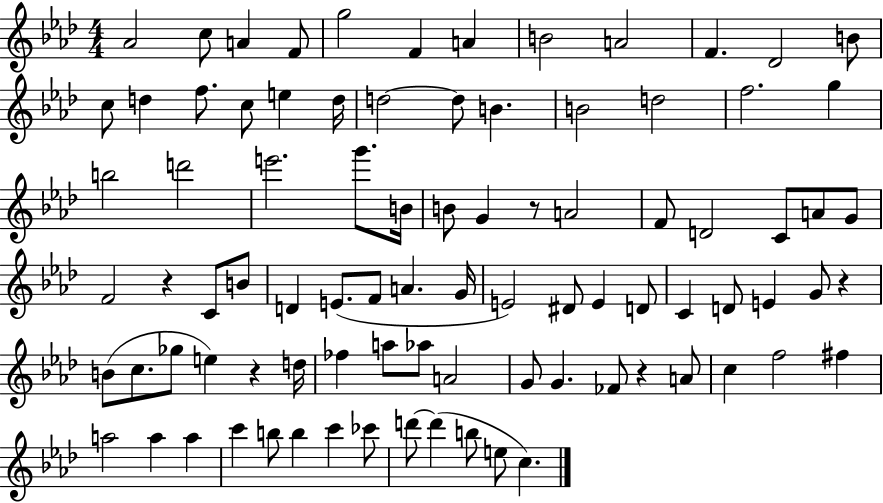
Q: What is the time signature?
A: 4/4